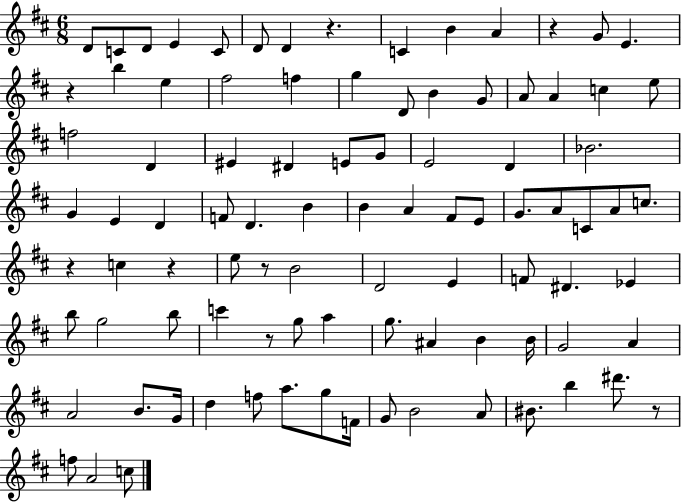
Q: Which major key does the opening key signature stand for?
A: D major